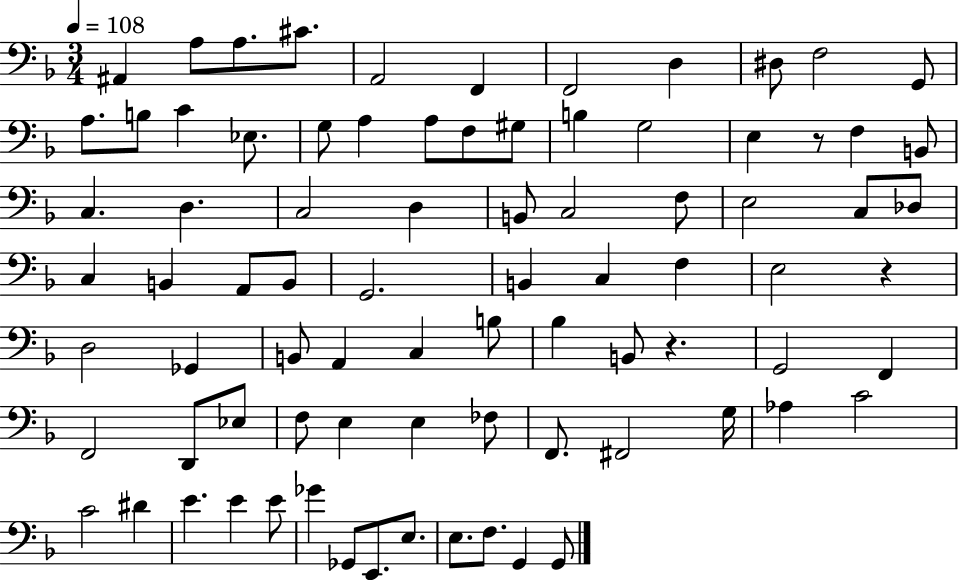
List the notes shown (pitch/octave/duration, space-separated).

A#2/q A3/e A3/e. C#4/e. A2/h F2/q F2/h D3/q D#3/e F3/h G2/e A3/e. B3/e C4/q Eb3/e. G3/e A3/q A3/e F3/e G#3/e B3/q G3/h E3/q R/e F3/q B2/e C3/q. D3/q. C3/h D3/q B2/e C3/h F3/e E3/h C3/e Db3/e C3/q B2/q A2/e B2/e G2/h. B2/q C3/q F3/q E3/h R/q D3/h Gb2/q B2/e A2/q C3/q B3/e Bb3/q B2/e R/q. G2/h F2/q F2/h D2/e Eb3/e F3/e E3/q E3/q Fb3/e F2/e. F#2/h G3/s Ab3/q C4/h C4/h D#4/q E4/q. E4/q E4/e Gb4/q Gb2/e E2/e. E3/e. E3/e. F3/e. G2/q G2/e